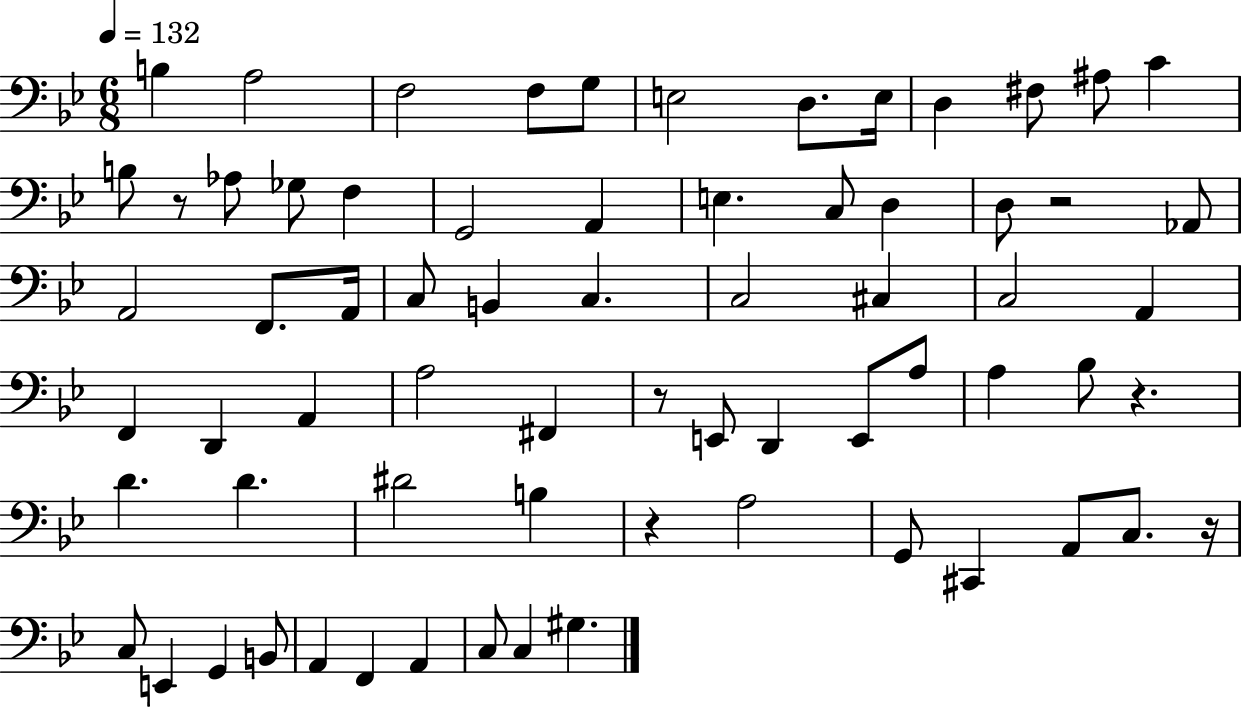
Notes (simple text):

B3/q A3/h F3/h F3/e G3/e E3/h D3/e. E3/s D3/q F#3/e A#3/e C4/q B3/e R/e Ab3/e Gb3/e F3/q G2/h A2/q E3/q. C3/e D3/q D3/e R/h Ab2/e A2/h F2/e. A2/s C3/e B2/q C3/q. C3/h C#3/q C3/h A2/q F2/q D2/q A2/q A3/h F#2/q R/e E2/e D2/q E2/e A3/e A3/q Bb3/e R/q. D4/q. D4/q. D#4/h B3/q R/q A3/h G2/e C#2/q A2/e C3/e. R/s C3/e E2/q G2/q B2/e A2/q F2/q A2/q C3/e C3/q G#3/q.